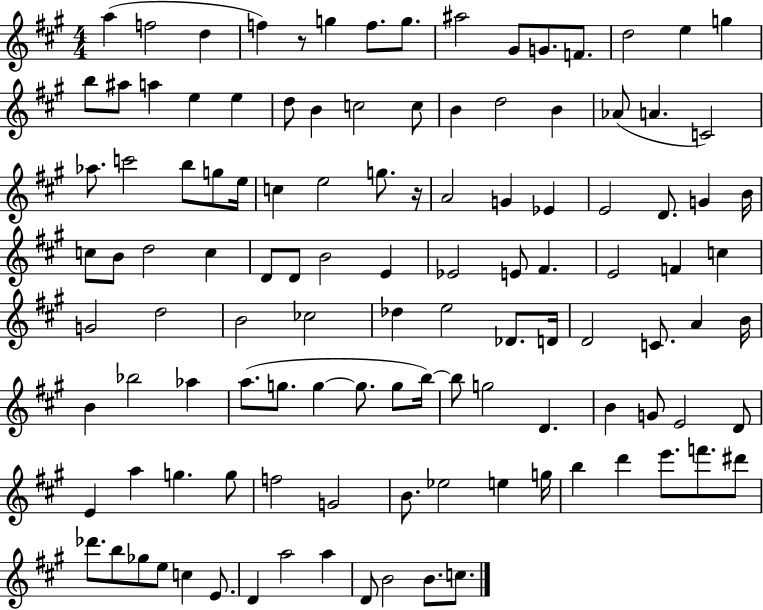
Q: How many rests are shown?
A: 2